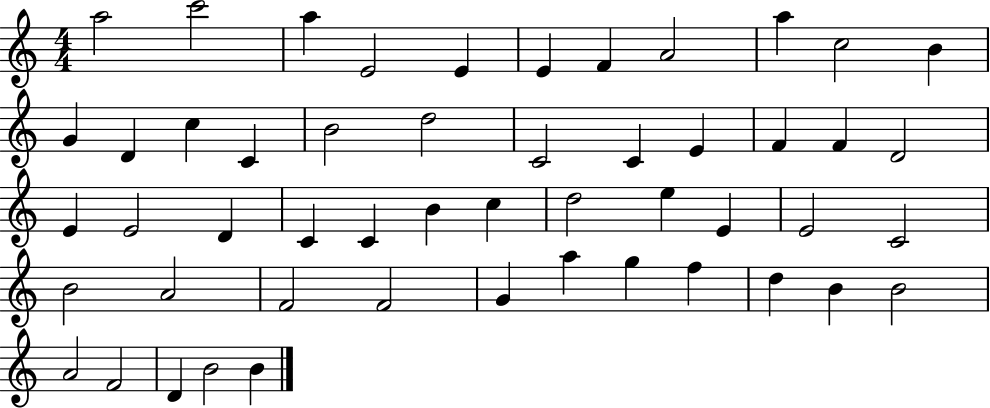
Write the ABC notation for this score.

X:1
T:
M:4/4
L:1/8
K:C
a4 c'4 | a2 E4 E2 | E2 F2 A4 | a2 c4 B2 |
G2 D2 c2 C2 | B4 d4 | C4 C2 E2 | F2 F2 D4 |
E2 E4 D2 | C2 C2 B2 c2 | d4 e2 E2 | E4 C4 |
B4 A4 | F4 F4 | G2 a2 g2 f2 | d2 B2 B4 |
A4 F4 | D2 B4 B2 |]